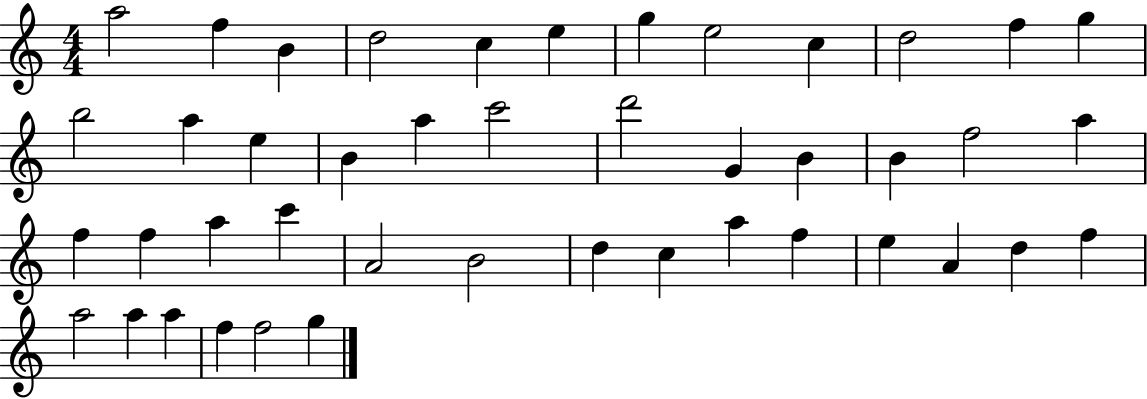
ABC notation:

X:1
T:
M:4/4
L:1/8
K:C
a4 f2 B2 | d4 c2 e2 | g2 e4 c2 | d4 f2 g2 |
b4 a2 e2 | B2 a2 c'4 | d'4 G2 B2 | B2 f4 a2 |
f2 f2 a2 c'2 | A4 B4 | d2 c2 a2 f2 | e2 A2 d2 f2 |
a4 a2 a2 | f2 f4 g2 |]